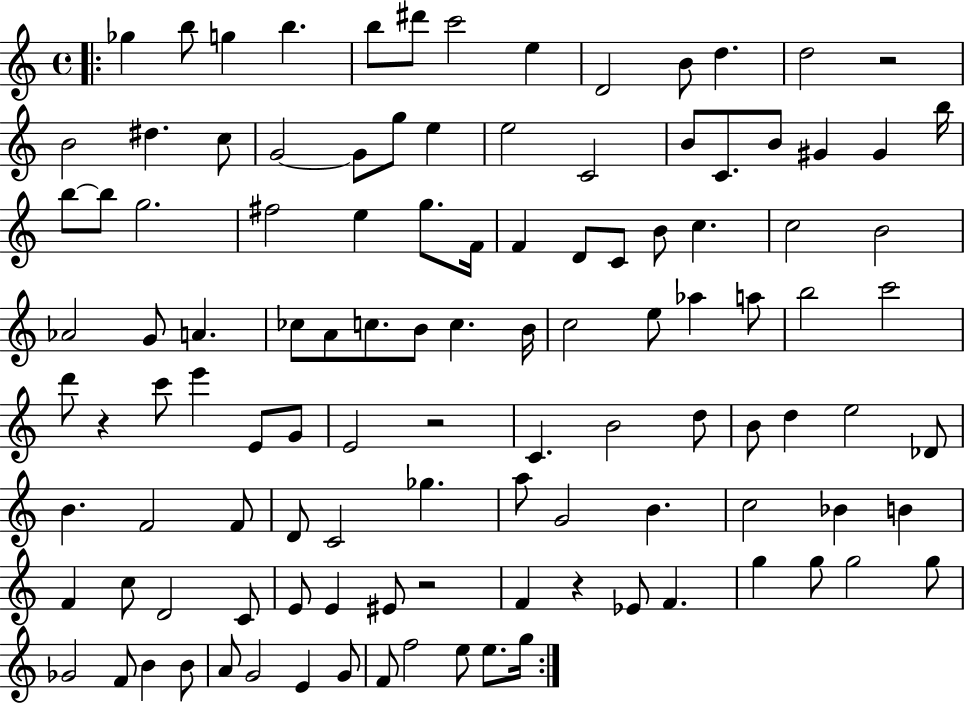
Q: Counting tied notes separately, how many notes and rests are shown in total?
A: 113